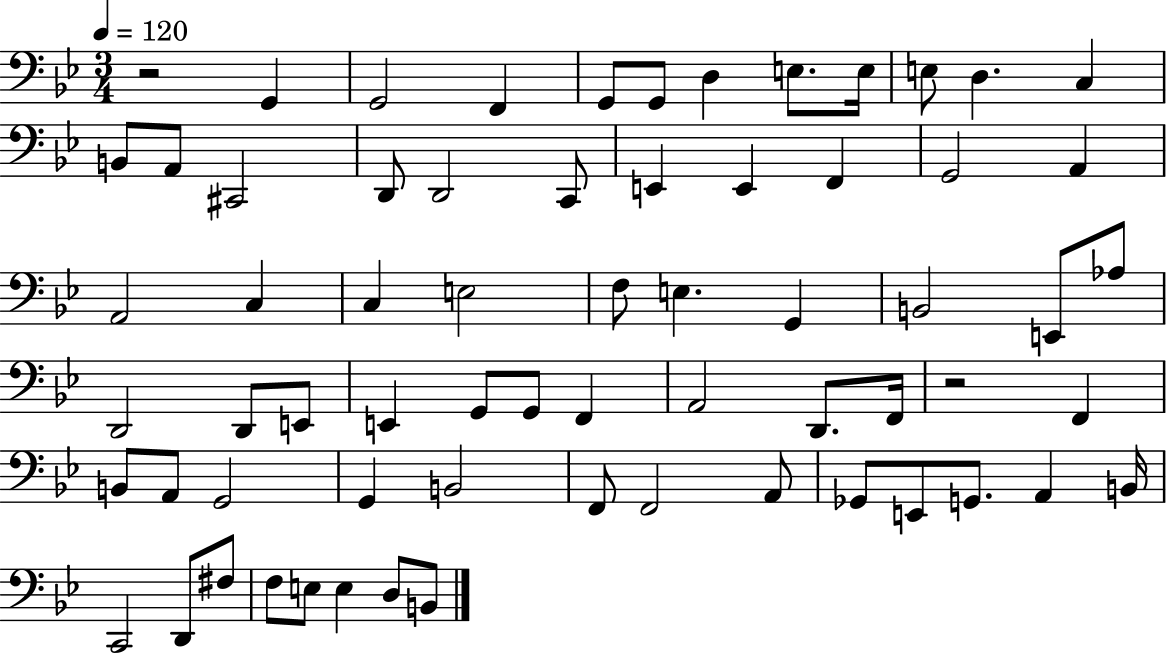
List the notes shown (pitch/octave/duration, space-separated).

R/h G2/q G2/h F2/q G2/e G2/e D3/q E3/e. E3/s E3/e D3/q. C3/q B2/e A2/e C#2/h D2/e D2/h C2/e E2/q E2/q F2/q G2/h A2/q A2/h C3/q C3/q E3/h F3/e E3/q. G2/q B2/h E2/e Ab3/e D2/h D2/e E2/e E2/q G2/e G2/e F2/q A2/h D2/e. F2/s R/h F2/q B2/e A2/e G2/h G2/q B2/h F2/e F2/h A2/e Gb2/e E2/e G2/e. A2/q B2/s C2/h D2/e F#3/e F3/e E3/e E3/q D3/e B2/e